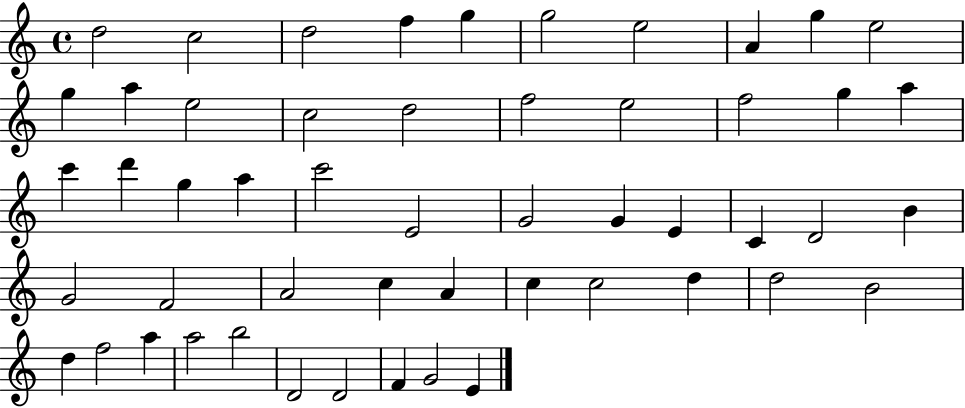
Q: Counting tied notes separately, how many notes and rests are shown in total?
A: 52